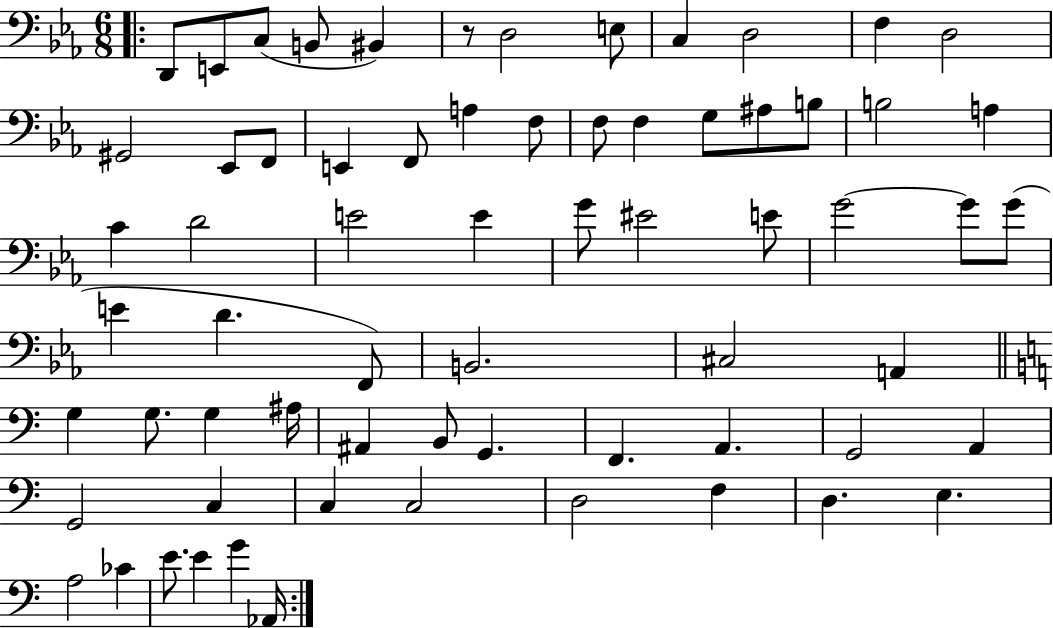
{
  \clef bass
  \numericTimeSignature
  \time 6/8
  \key ees \major
  \repeat volta 2 { \bar ".|:" d,8 e,8 c8( b,8 bis,4) | r8 d2 e8 | c4 d2 | f4 d2 | \break gis,2 ees,8 f,8 | e,4 f,8 a4 f8 | f8 f4 g8 ais8 b8 | b2 a4 | \break c'4 d'2 | e'2 e'4 | g'8 eis'2 e'8 | g'2~ g'8 g'8( | \break e'4 d'4. f,8) | b,2. | cis2 a,4 | \bar "||" \break \key c \major g4 g8. g4 ais16 | ais,4 b,8 g,4. | f,4. a,4. | g,2 a,4 | \break g,2 c4 | c4 c2 | d2 f4 | d4. e4. | \break a2 ces'4 | e'8. e'4 g'4 aes,16 | }
}